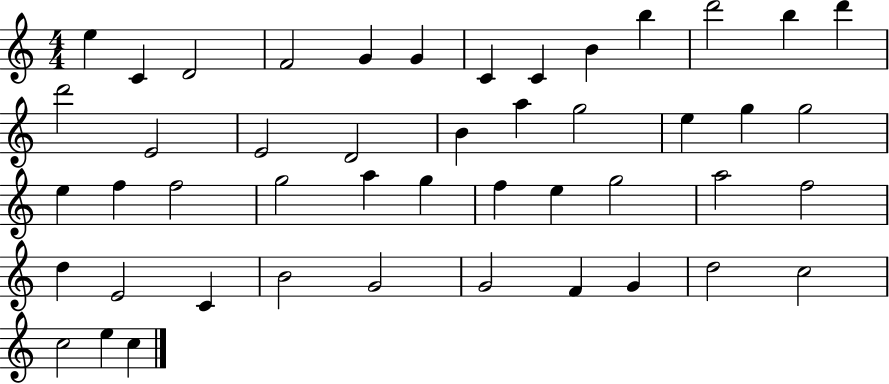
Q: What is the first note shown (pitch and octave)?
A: E5